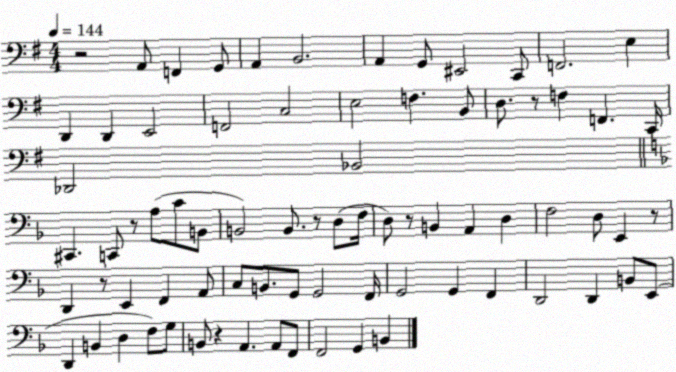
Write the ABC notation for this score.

X:1
T:
M:4/4
L:1/8
Q:1/4=144
K:G clef=bass
z4 A,, =F,,2 G,, | A,,2 B,,6 | A,,2 G,, ^E,,4 C,, | =F,,6 E,2 |
D,,2 D,,2 E,,4 | =F,,4 C,4 | E,4 =F,3 B,, | D,3/2 z =F,2 =F,,3 C,,/2 |
_D,,4 _B,,4 ||
K:F clef=bass
^C,,3 =C,, z (A, =C =B,, | =B,,4) =B,,3/2 z (D, F,/2 | D,) z =B,,2 A,,2 D,2 | F,4 D, E,,2 z |
D,,2 z E,,2 F,,2 A,, | C, =B,,3/2 G,, G,,4 F,,/2 | G,,4 G,,2 F,,2 | D,,4 D,,2 =B,, (E,, |
D,,2 =B,,2 D,2 F,) G, | =B,, z2 A,,3 A,, F,, | F,,4 G,,2 =B,,2 |]